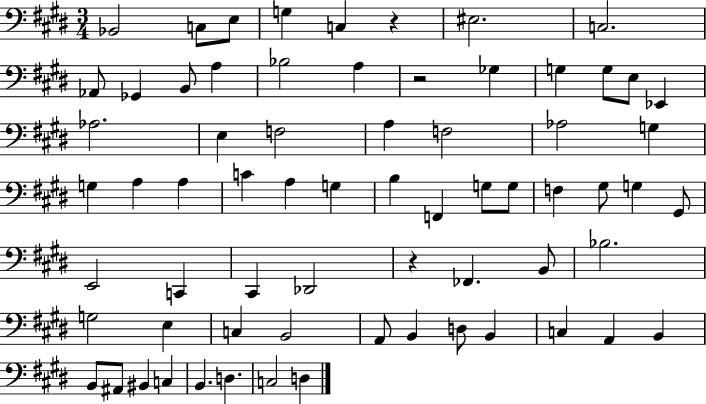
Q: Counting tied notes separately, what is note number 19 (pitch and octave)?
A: Ab3